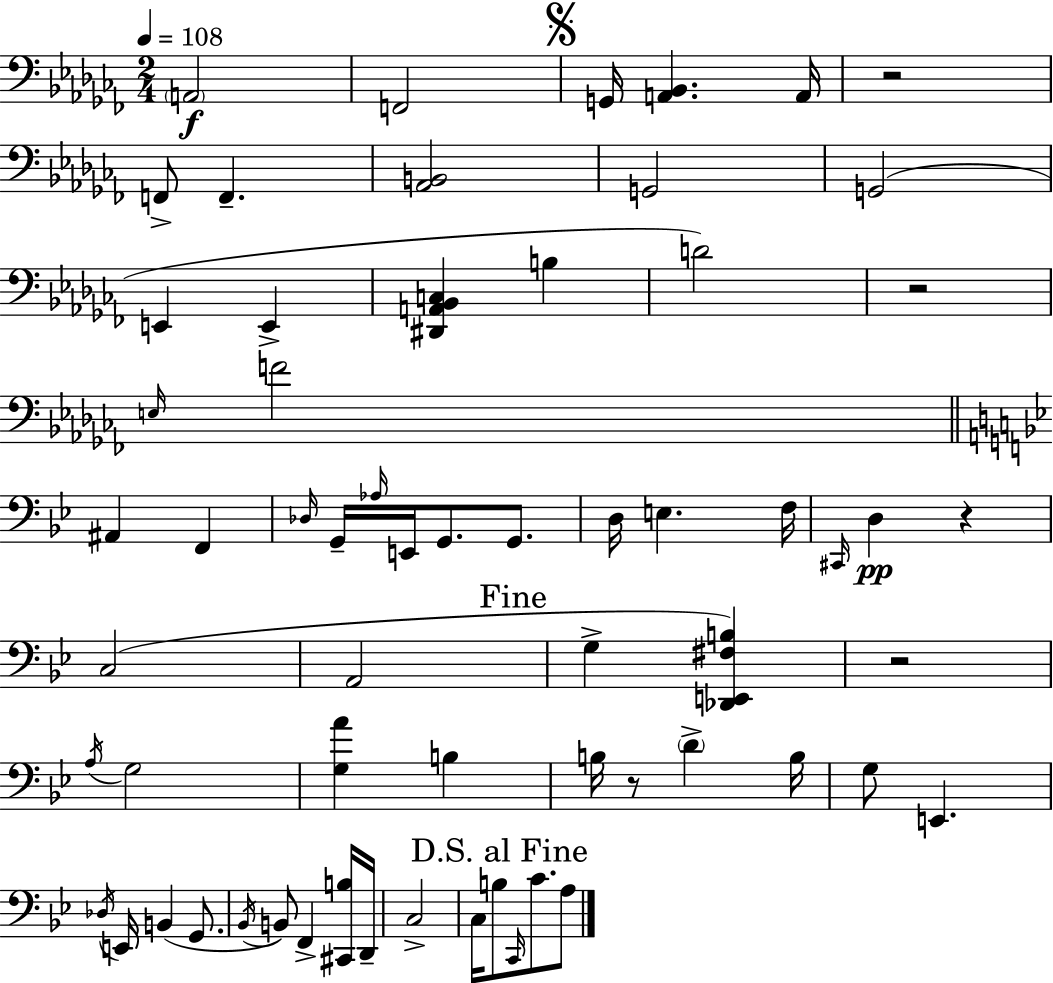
A2/h F2/h G2/s [A2,Bb2]/q. A2/s R/h F2/e F2/q. [Ab2,B2]/h G2/h G2/h E2/q E2/q [D#2,A2,Bb2,C3]/q B3/q D4/h R/h {E3/s} F4/h A#2/q F2/q {Db3/s} G2/s {Ab3/s} E2/s G2/e. G2/e. D3/s E3/q. F3/s {C#2/s} D3/q R/q C3/h A2/h G3/q [Db2,E2,F#3,B3]/q R/h {A3/s} G3/h [G3,A4]/q B3/q B3/s R/e D4/q B3/s G3/e E2/q. {Db3/s} E2/s B2/q G2/e. {Bb2/s} B2/e F2/q [C#2,B3]/s D2/s C3/h C3/s B3/e {C2/s} C4/e. A3/e